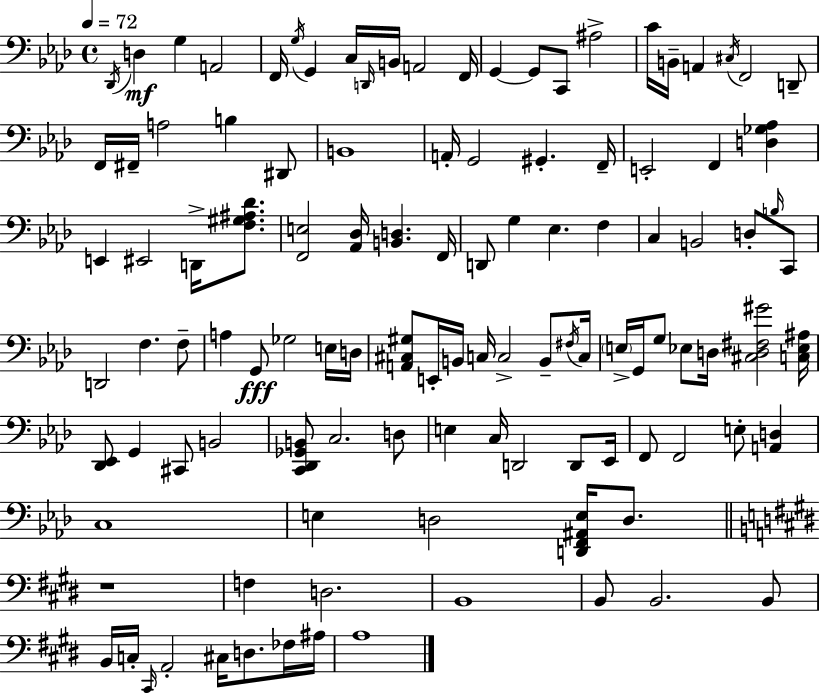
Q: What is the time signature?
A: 4/4